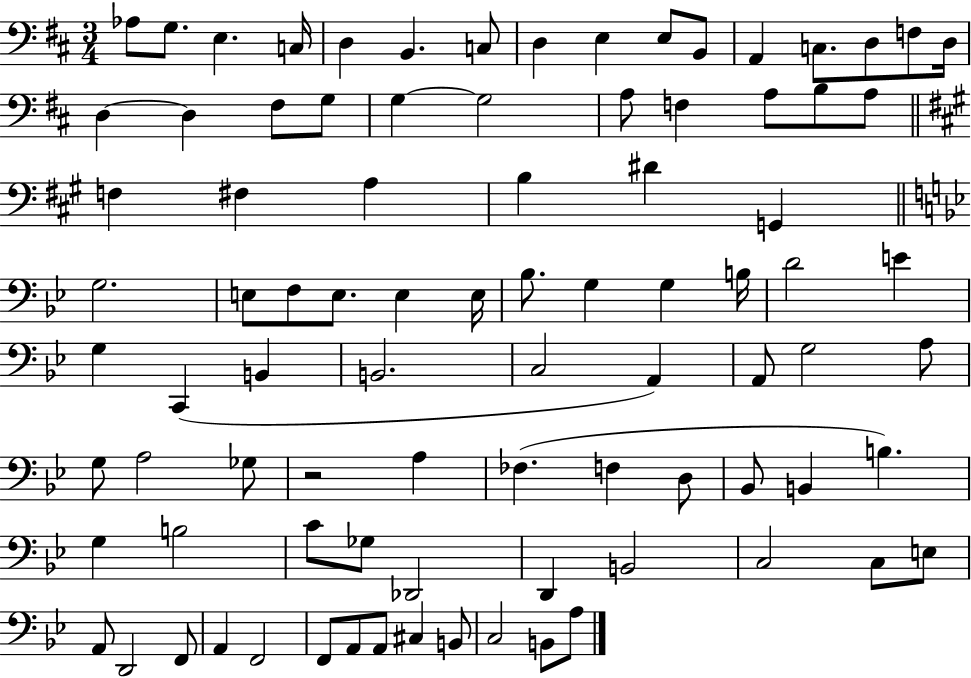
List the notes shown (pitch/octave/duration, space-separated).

Ab3/e G3/e. E3/q. C3/s D3/q B2/q. C3/e D3/q E3/q E3/e B2/e A2/q C3/e. D3/e F3/e D3/s D3/q D3/q F#3/e G3/e G3/q G3/h A3/e F3/q A3/e B3/e A3/e F3/q F#3/q A3/q B3/q D#4/q G2/q G3/h. E3/e F3/e E3/e. E3/q E3/s Bb3/e. G3/q G3/q B3/s D4/h E4/q G3/q C2/q B2/q B2/h. C3/h A2/q A2/e G3/h A3/e G3/e A3/h Gb3/e R/h A3/q Fb3/q. F3/q D3/e Bb2/e B2/q B3/q. G3/q B3/h C4/e Gb3/e Db2/h D2/q B2/h C3/h C3/e E3/e A2/e D2/h F2/e A2/q F2/h F2/e A2/e A2/e C#3/q B2/e C3/h B2/e A3/e